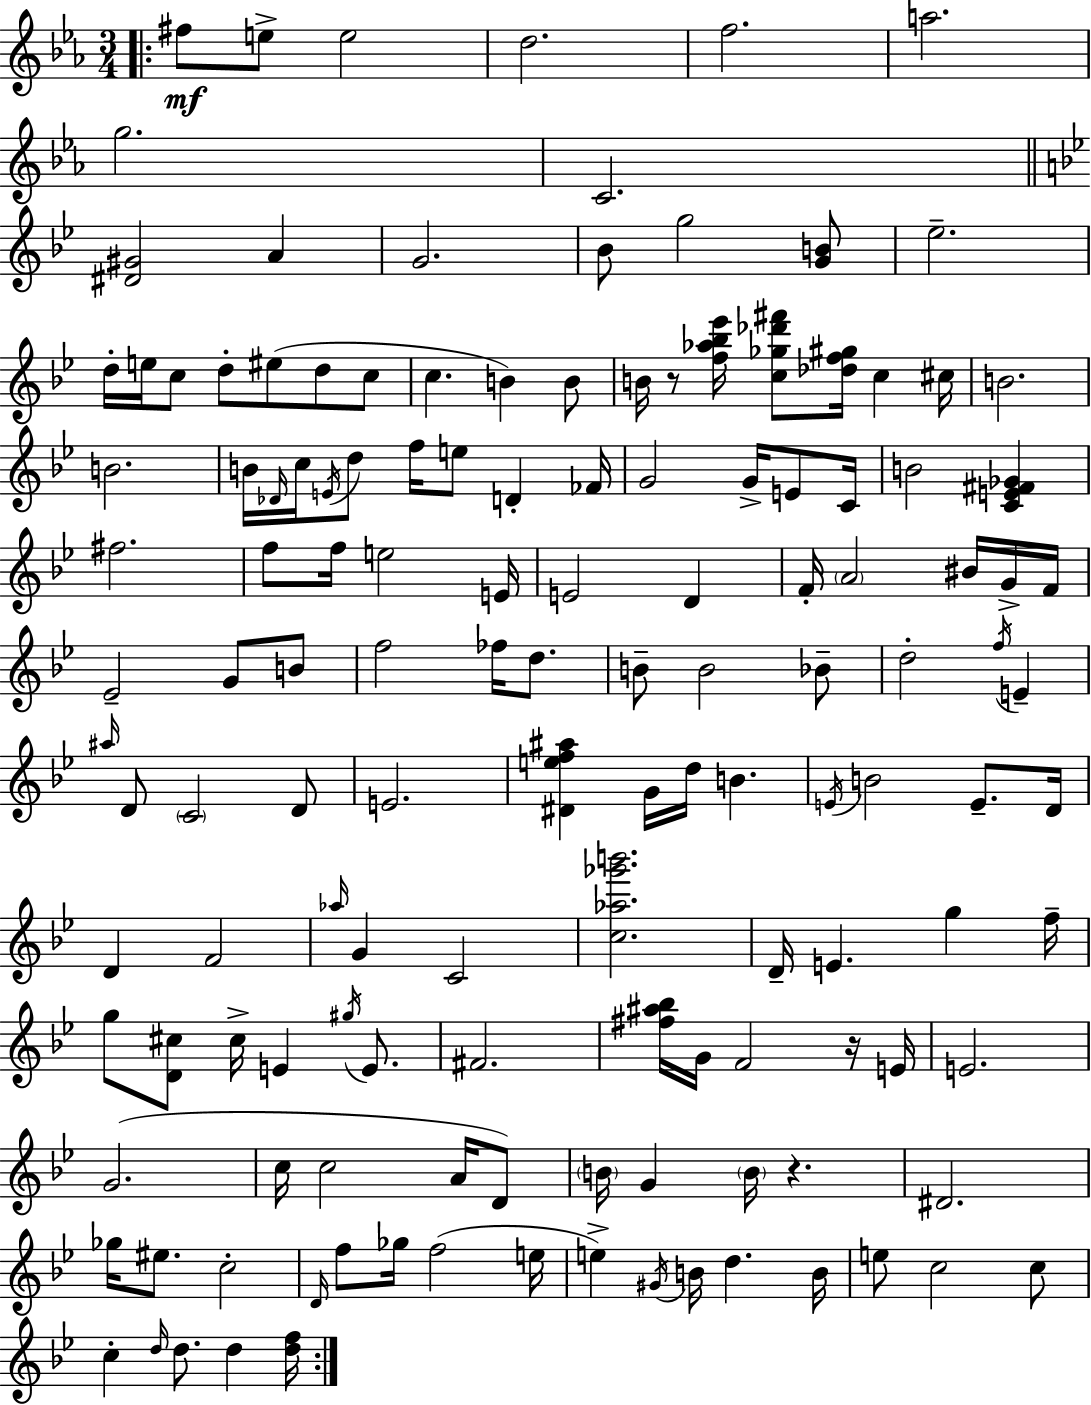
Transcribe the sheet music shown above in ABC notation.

X:1
T:
M:3/4
L:1/8
K:Cm
|: !mf!^f !accent!=e =e4 | d6 | f6 | =a6 |
g6 | C6 ||
K:Bb
[^D^G]4 A2 | G6 | B g4 [G=B] | !tenuto!e6 |
.d/2 =e/2 c .d (^e d c | c3 =B2) =B | =B/2 z [f_a_be']/2 [c_g_d'^f'] [_d=f^g]/2 c2 ^c/2 | =B6 |
=B6 | =B/2 {_D/2} c/2 {/=E/2} =d f/2 =e .=D2 _F/2 | G4 !accent!G/2 =E C/2 | =B4 [C=E^F_G]2 |
^f6 | f f/2 =e4 =E/2 | =E4 D2 | .F/2 A4 ^B/2 !accent!G/2 F/2 |
!tenuto!E4 G =B | f4 _f/2 d3/2 | !tenuto!=B =B4 !tenuto!_B | .d4 {/f/2} !tenuto!=E2 |
{^a/2} D C4 D | =E6 | [^D=ef^a]2 G/2 =d/2 =B3 | {/=E/2} =B4 !tenuto!=E3/2 D/2 |
D2 F4 | {_a/2} G2 C4 | [c_a_g'=b']6 | !tenuto!D/2 =E3 g2 !tenuto!f/2 |
g [D^c] !accent!^c/2 =E2 {/^g/2} =E3/2 | ^F6 | [^f^ab]/2 G/2 =F4 z/2 =E/2 | =E6 |
(G6 | c/2 c4 A/2 D) | =B/2 G2 =B/2 z3 | ^D6 |
_g/2 ^e3/2 .c4 | {D/2} f _g/2 (f4 =e/2 | !accent!=e2) {/^G/2} =B/2 d3 =B/2 | =e c4 c |
.c2 {d/2} d3/2 d2 [df]/2 :|